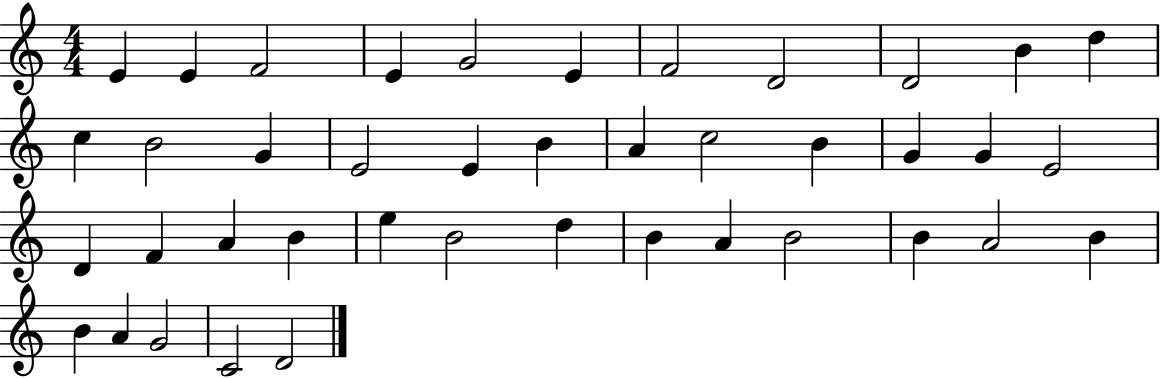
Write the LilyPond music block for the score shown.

{
  \clef treble
  \numericTimeSignature
  \time 4/4
  \key c \major
  e'4 e'4 f'2 | e'4 g'2 e'4 | f'2 d'2 | d'2 b'4 d''4 | \break c''4 b'2 g'4 | e'2 e'4 b'4 | a'4 c''2 b'4 | g'4 g'4 e'2 | \break d'4 f'4 a'4 b'4 | e''4 b'2 d''4 | b'4 a'4 b'2 | b'4 a'2 b'4 | \break b'4 a'4 g'2 | c'2 d'2 | \bar "|."
}